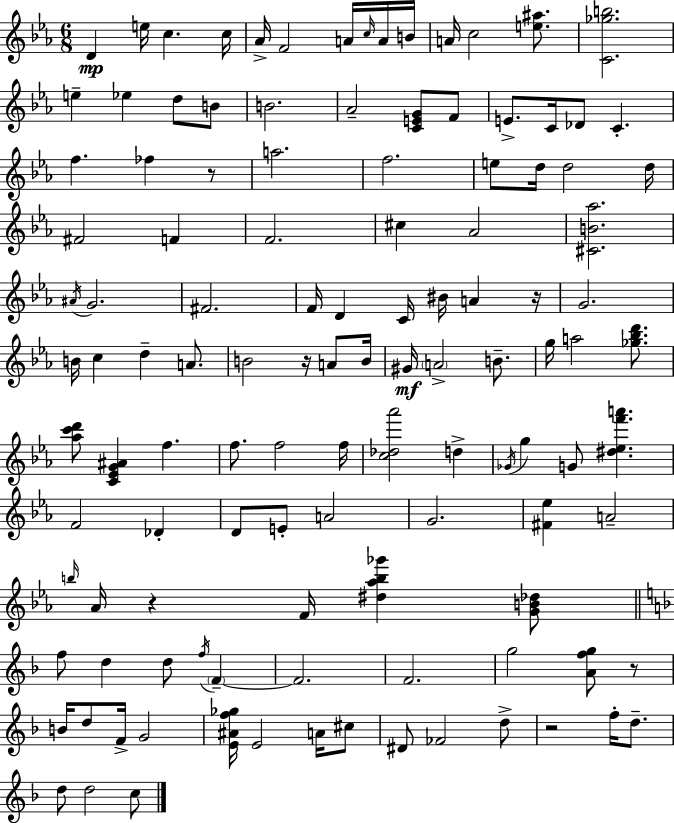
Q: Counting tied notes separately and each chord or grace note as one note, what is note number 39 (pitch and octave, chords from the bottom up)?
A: Ab4